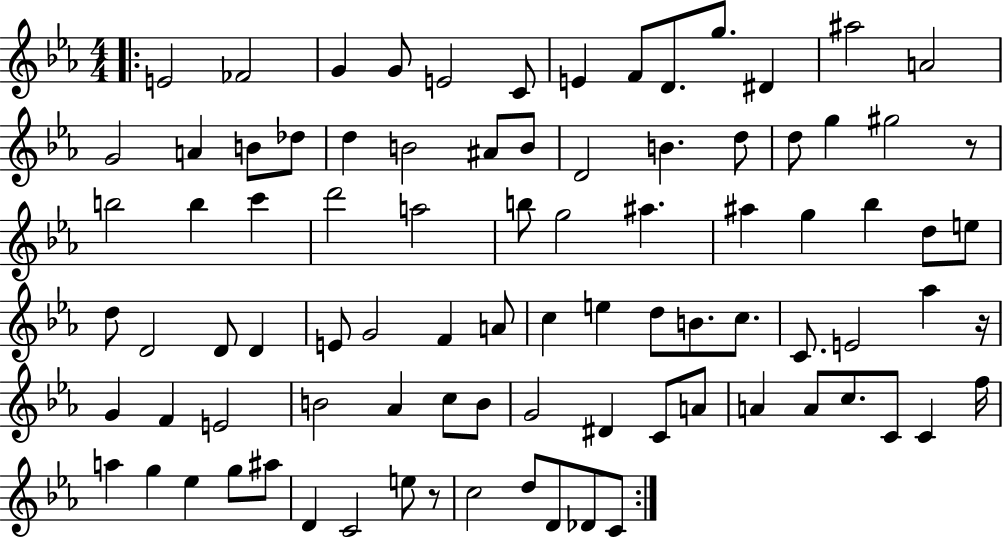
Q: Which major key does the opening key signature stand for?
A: Eb major